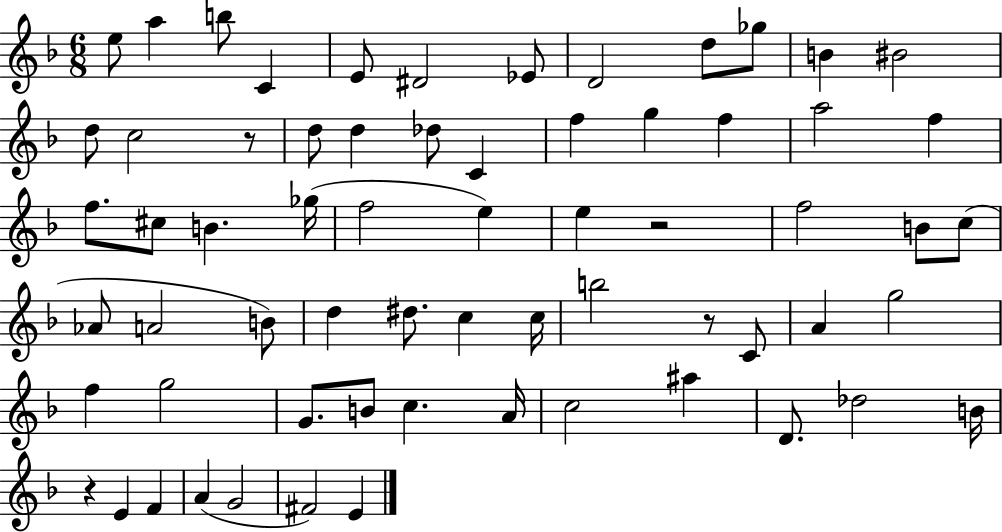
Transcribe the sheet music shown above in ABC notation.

X:1
T:
M:6/8
L:1/8
K:F
e a2 =b C2 | E ^D4 _E | D4 d _g | =B2 ^B4 |
d c4 z | d d2 _d C2 | f2 g2 f2 | a4 f2 |
f3/2 ^c =B3 (_g/2 | f4 e2) | e2 z4 | f4 =B (c |
_A =A4 =B) | d2 ^d3/2 c2 c/2 | =b4 z C | A2 g4 |
f2 g4 | G3/2 =B c3 A/2 | c4 ^a2 | D3/2 _d4 =B/2 |
z2 E2 F2 | (A2 G4 | ^F4) E2 |]